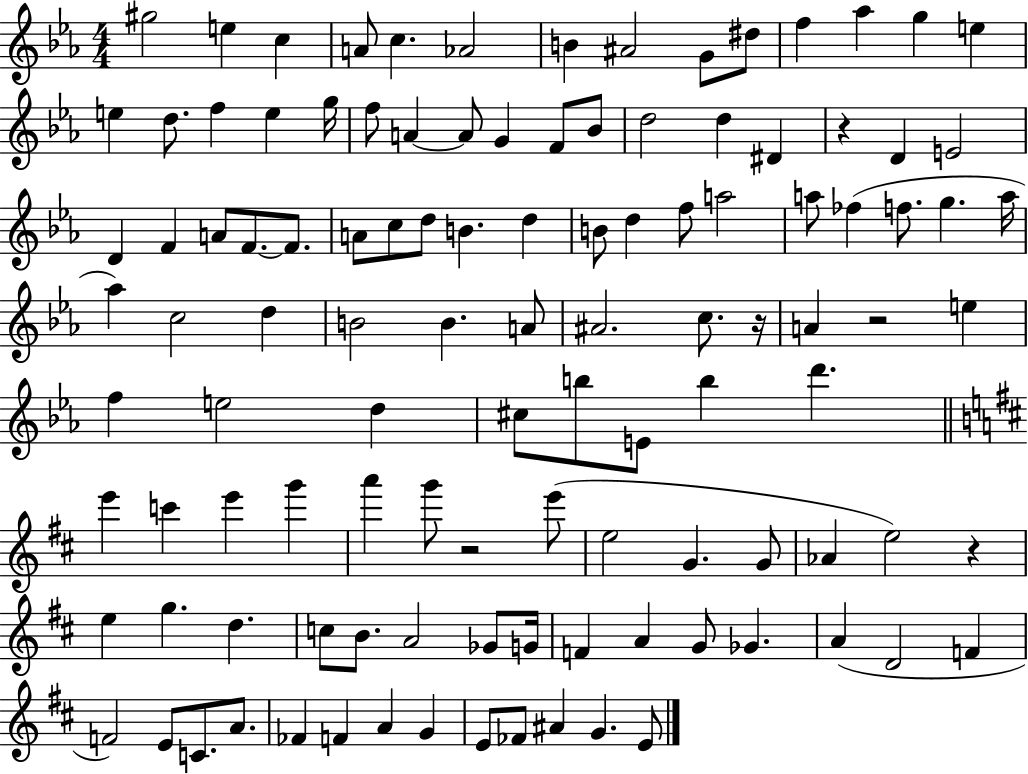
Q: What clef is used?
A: treble